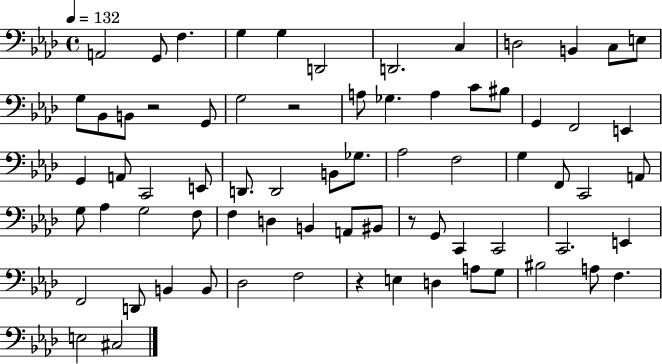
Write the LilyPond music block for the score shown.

{
  \clef bass
  \time 4/4
  \defaultTimeSignature
  \key aes \major
  \tempo 4 = 132
  a,2 g,8 f4. | g4 g4 d,2 | d,2. c4 | d2 b,4 c8 e8 | \break g8 bes,8 b,8 r2 g,8 | g2 r2 | a8 ges4. a4 c'8 bis8 | g,4 f,2 e,4 | \break g,4 a,8 c,2 e,8 | d,8. d,2 b,8 ges8. | aes2 f2 | g4 f,8 c,2 a,8 | \break g8 aes4 g2 f8 | f4 d4 b,4 a,8 bis,8 | r8 g,8 c,4 c,2 | c,2. e,4 | \break f,2 d,8 b,4 b,8 | des2 f2 | r4 e4 d4 a8 g8 | bis2 a8 f4. | \break e2 cis2 | \bar "|."
}